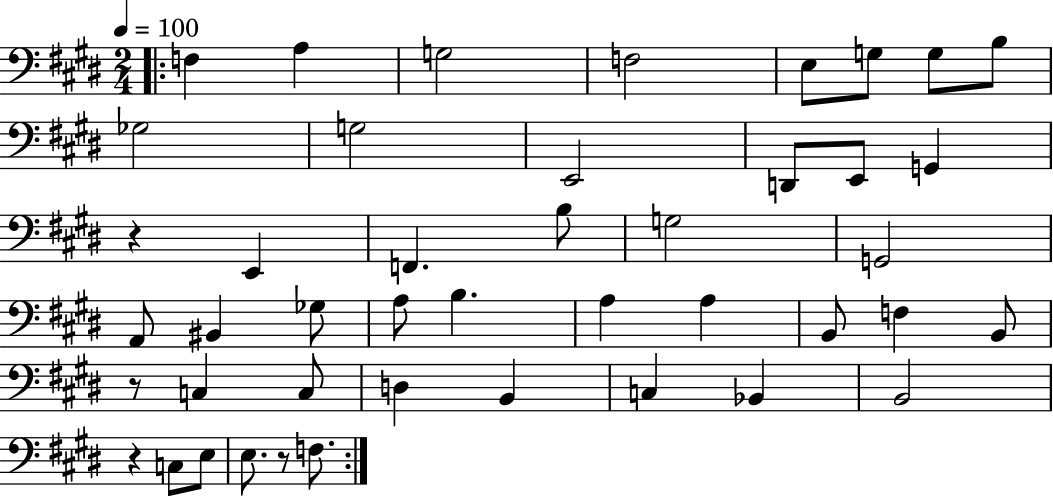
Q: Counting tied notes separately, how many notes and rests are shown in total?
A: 44